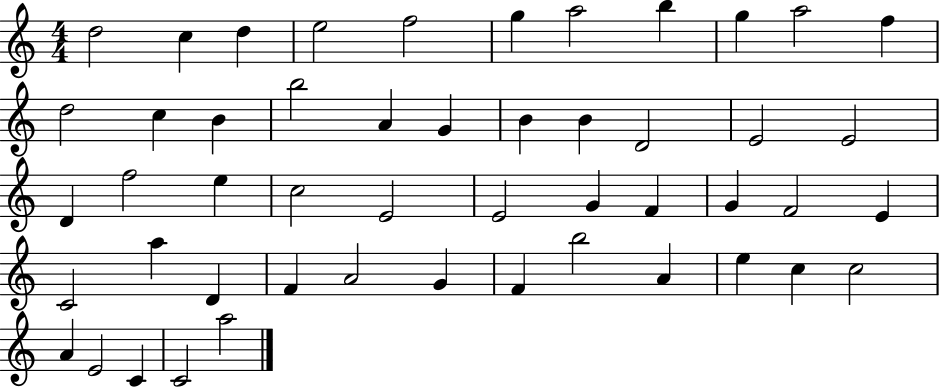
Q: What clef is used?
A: treble